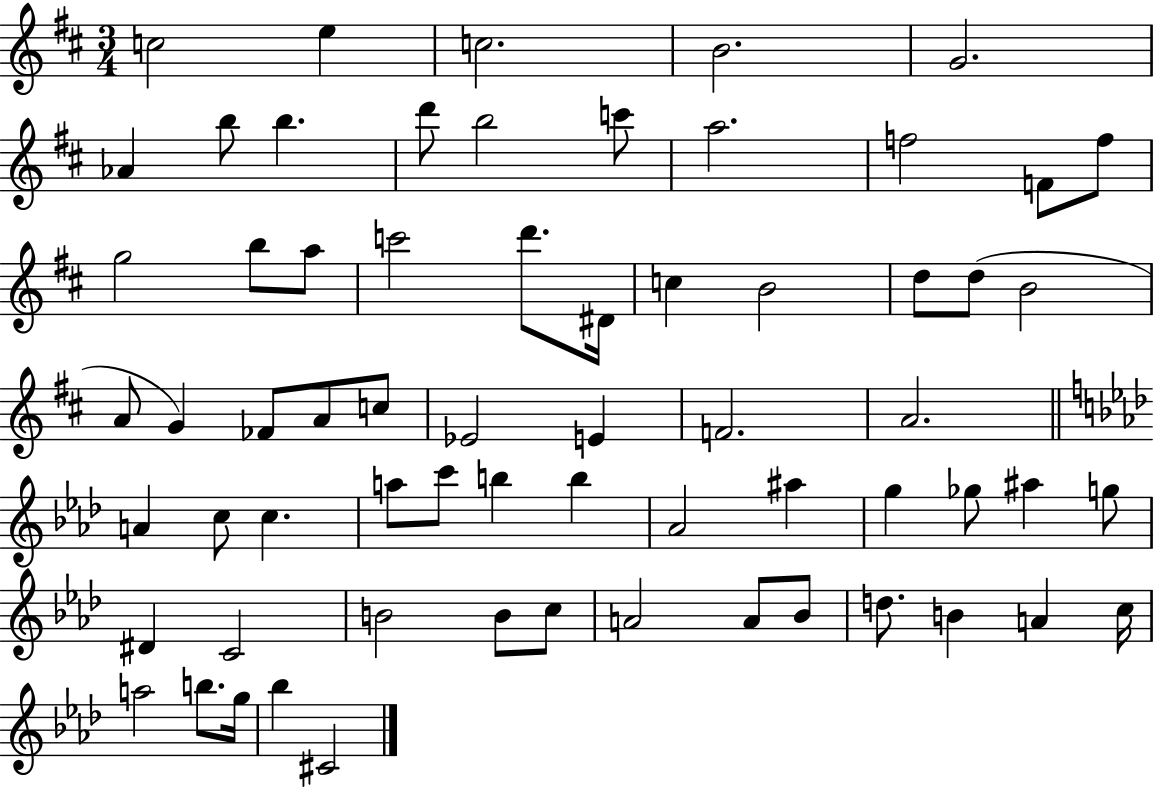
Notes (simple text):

C5/h E5/q C5/h. B4/h. G4/h. Ab4/q B5/e B5/q. D6/e B5/h C6/e A5/h. F5/h F4/e F5/e G5/h B5/e A5/e C6/h D6/e. D#4/s C5/q B4/h D5/e D5/e B4/h A4/e G4/q Fb4/e A4/e C5/e Eb4/h E4/q F4/h. A4/h. A4/q C5/e C5/q. A5/e C6/e B5/q B5/q Ab4/h A#5/q G5/q Gb5/e A#5/q G5/e D#4/q C4/h B4/h B4/e C5/e A4/h A4/e Bb4/e D5/e. B4/q A4/q C5/s A5/h B5/e. G5/s Bb5/q C#4/h